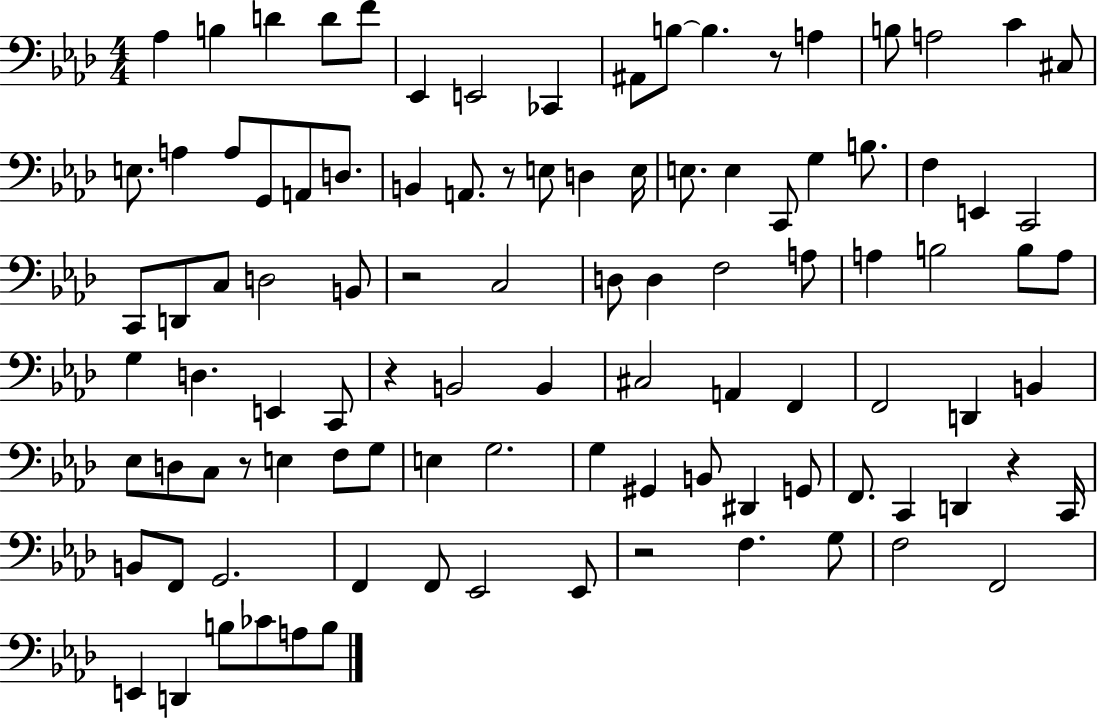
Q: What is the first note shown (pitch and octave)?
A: Ab3